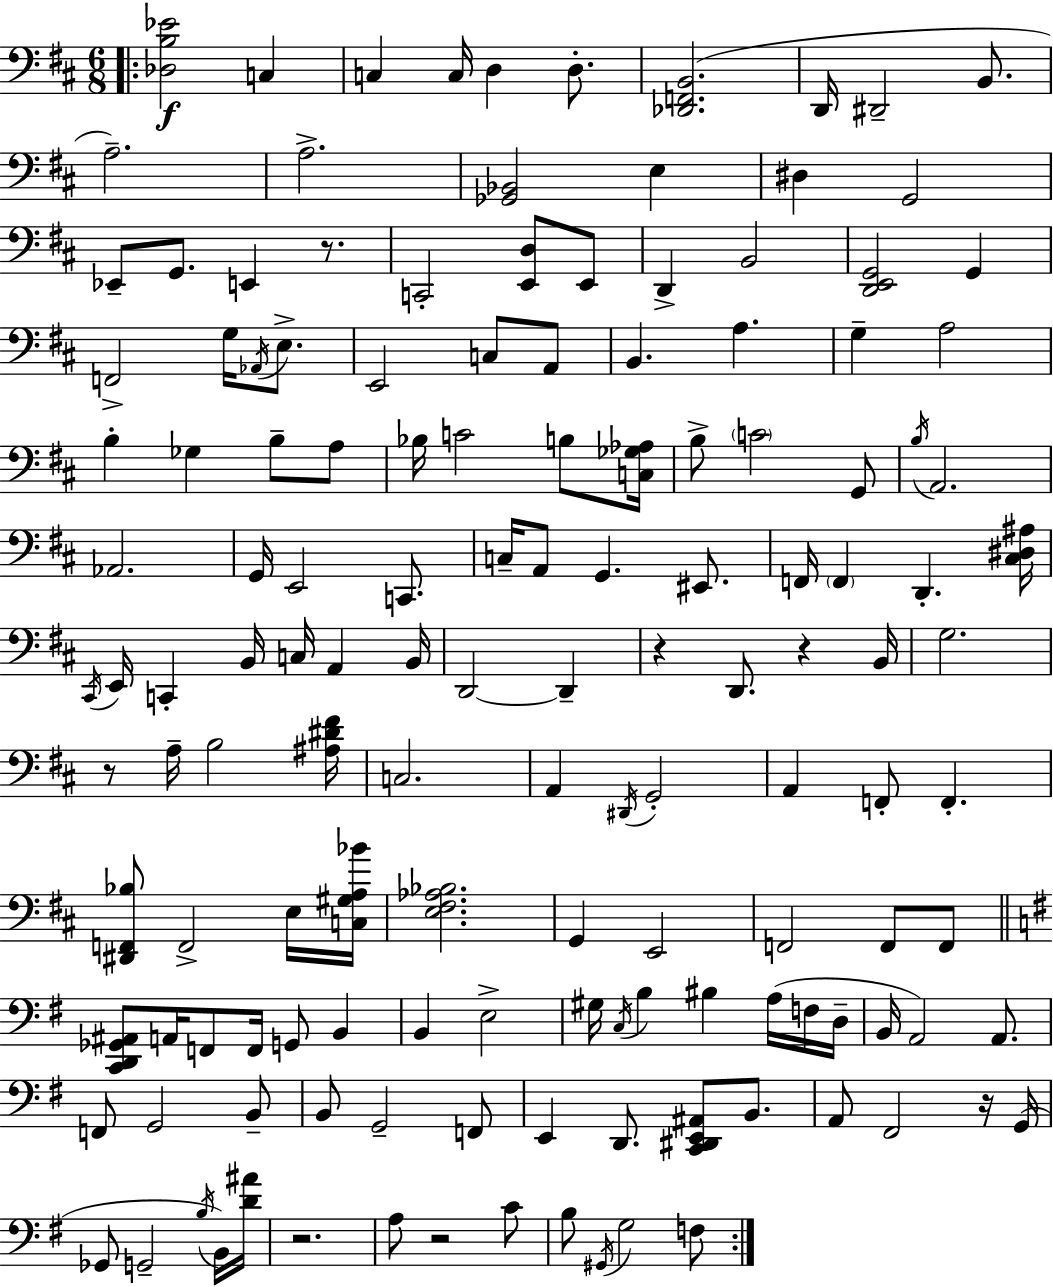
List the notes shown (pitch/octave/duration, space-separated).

[Db3,B3,Eb4]/h C3/q C3/q C3/s D3/q D3/e. [Db2,F2,B2]/h. D2/s D#2/h B2/e. A3/h. A3/h. [Gb2,Bb2]/h E3/q D#3/q G2/h Eb2/e G2/e. E2/q R/e. C2/h [E2,D3]/e E2/e D2/q B2/h [D2,E2,G2]/h G2/q F2/h G3/s {Ab2/s} E3/e. E2/h C3/e A2/e B2/q. A3/q. G3/q A3/h B3/q Gb3/q B3/e A3/e Bb3/s C4/h B3/e [C3,Gb3,Ab3]/s B3/e C4/h G2/e {B3/s} A2/h. Ab2/h. G2/s E2/h C2/e. C3/s A2/e G2/q. E#2/e. F2/s F2/q D2/q. [C#3,D#3,A#3]/s {C#2/s} E2/s C2/q B2/s C3/s A2/q B2/s D2/h D2/q R/q D2/e. R/q B2/s G3/h. R/e A3/s B3/h [A#3,D#4,F#4]/s C3/h. A2/q {D#2/s} G2/h A2/q F2/e F2/q. [D#2,F2,Bb3]/e F2/h E3/s [C3,G#3,A3,Bb4]/s [E3,F#3,Ab3,Bb3]/h. G2/q E2/h F2/h F2/e F2/e [C2,D2,Gb2,A#2]/e A2/s F2/e F2/s G2/e B2/q B2/q E3/h G#3/s {C3/s} B3/q B#3/q A3/s F3/s D3/s B2/s A2/h A2/e. F2/e G2/h B2/e B2/e G2/h F2/e E2/q D2/e. [C2,D#2,E2,A#2]/e B2/e. A2/e F#2/h R/s G2/s Gb2/e G2/h {B3/s} B2/s [D4,A#4]/s R/h. A3/e R/h C4/e B3/e {G#2/s} G3/h F3/e